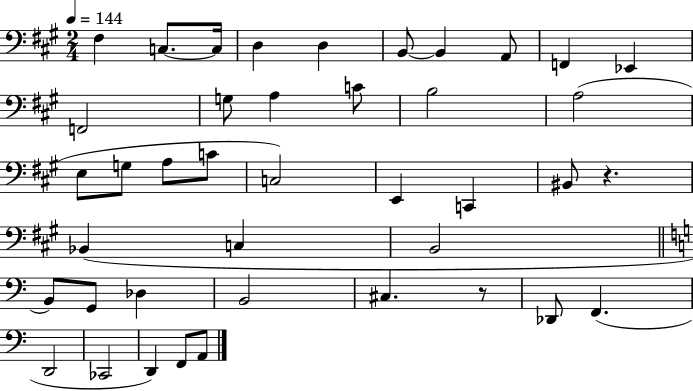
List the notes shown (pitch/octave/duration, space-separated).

F#3/q C3/e. C3/s D3/q D3/q B2/e B2/q A2/e F2/q Eb2/q F2/h G3/e A3/q C4/e B3/h A3/h E3/e G3/e A3/e C4/e C3/h E2/q C2/q B#2/e R/q. Bb2/q C3/q B2/h B2/e G2/e Db3/q B2/h C#3/q. R/e Db2/e F2/q. D2/h Cb2/h D2/q F2/e A2/e